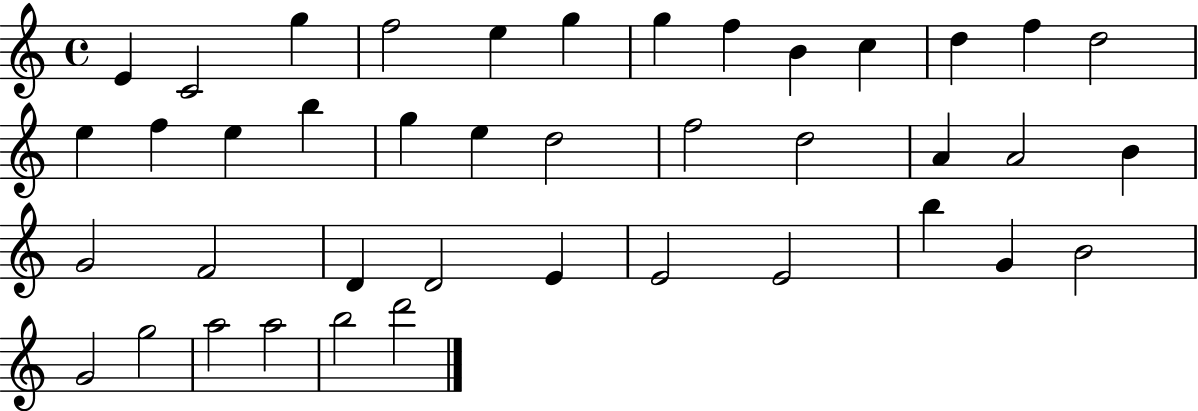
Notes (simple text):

E4/q C4/h G5/q F5/h E5/q G5/q G5/q F5/q B4/q C5/q D5/q F5/q D5/h E5/q F5/q E5/q B5/q G5/q E5/q D5/h F5/h D5/h A4/q A4/h B4/q G4/h F4/h D4/q D4/h E4/q E4/h E4/h B5/q G4/q B4/h G4/h G5/h A5/h A5/h B5/h D6/h